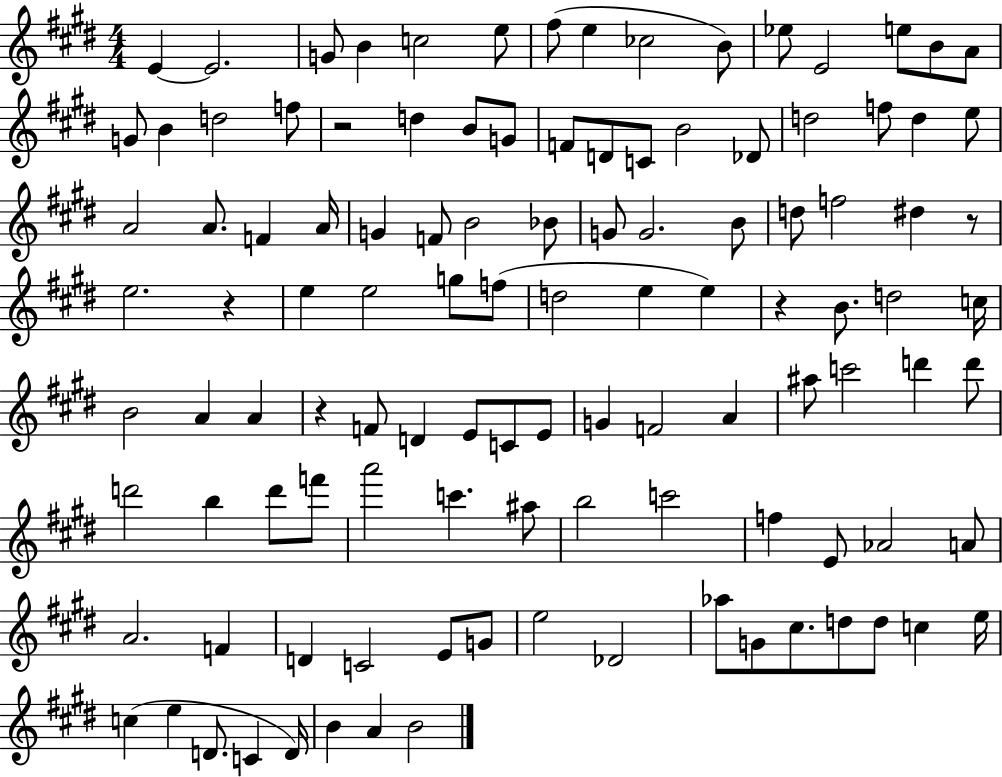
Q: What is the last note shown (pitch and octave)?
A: B4